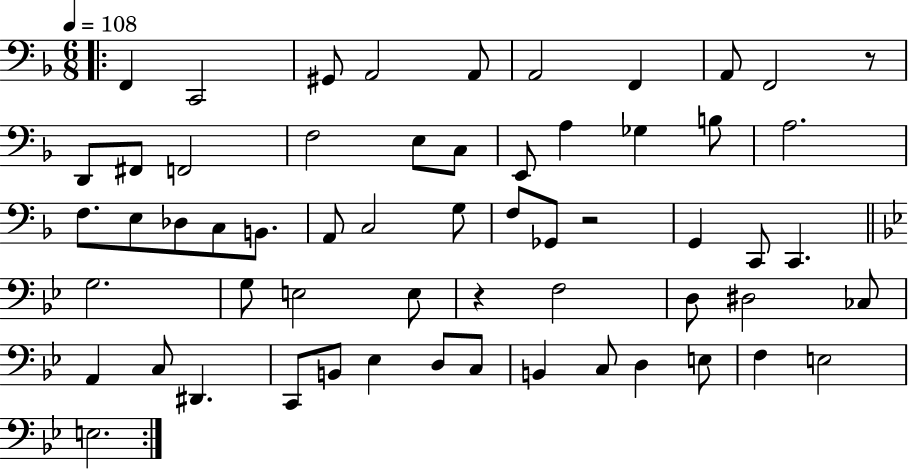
{
  \clef bass
  \numericTimeSignature
  \time 6/8
  \key f \major
  \tempo 4 = 108
  \repeat volta 2 { \bar ".|:" f,4 c,2 | gis,8 a,2 a,8 | a,2 f,4 | a,8 f,2 r8 | \break d,8 fis,8 f,2 | f2 e8 c8 | e,8 a4 ges4 b8 | a2. | \break f8. e8 des8 c8 b,8. | a,8 c2 g8 | f8 ges,8 r2 | g,4 c,8 c,4. | \break \bar "||" \break \key bes \major g2. | g8 e2 e8 | r4 f2 | d8 dis2 ces8 | \break a,4 c8 dis,4. | c,8 b,8 ees4 d8 c8 | b,4 c8 d4 e8 | f4 e2 | \break e2. | }
}